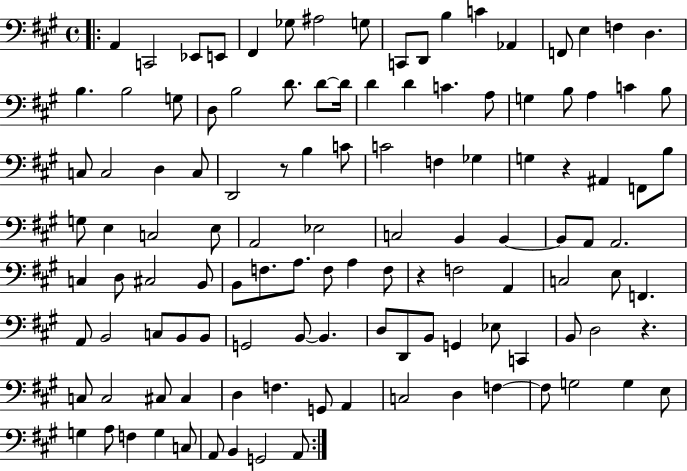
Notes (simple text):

A2/q C2/h Eb2/e E2/e F#2/q Gb3/e A#3/h G3/e C2/e D2/e B3/q C4/q Ab2/q F2/e E3/q F3/q D3/q. B3/q. B3/h G3/e D3/e B3/h D4/e. D4/e D4/s D4/q D4/q C4/q. A3/e G3/q B3/e A3/q C4/q B3/e C3/e C3/h D3/q C3/e D2/h R/e B3/q C4/e C4/h F3/q Gb3/q G3/q R/q A#2/q F2/e B3/e G3/e E3/q C3/h E3/e A2/h Eb3/h C3/h B2/q B2/q B2/e A2/e A2/h. C3/q D3/e C#3/h B2/e B2/e F3/e. A3/e. F3/e A3/q F3/e R/q F3/h A2/q C3/h E3/e F2/q. A2/e B2/h C3/e B2/e B2/e G2/h B2/e B2/q. D3/e D2/e B2/e G2/q Eb3/e C2/q B2/e D3/h R/q. C3/e C3/h C#3/e C#3/q D3/q F3/q. G2/e A2/q C3/h D3/q F3/q F3/e G3/h G3/q E3/e G3/q A3/e F3/q G3/q C3/e A2/e B2/q G2/h A2/e